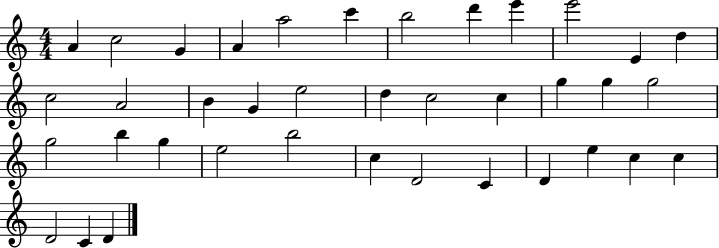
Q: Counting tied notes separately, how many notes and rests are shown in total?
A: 38